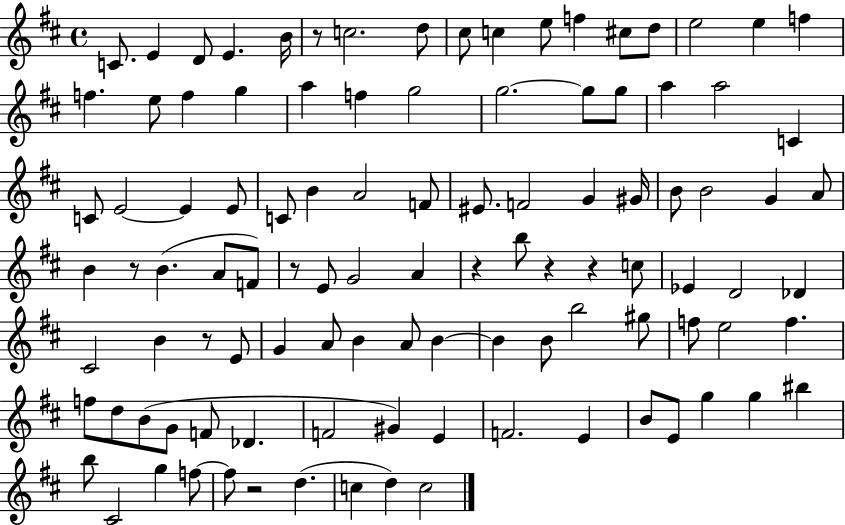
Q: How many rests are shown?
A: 8